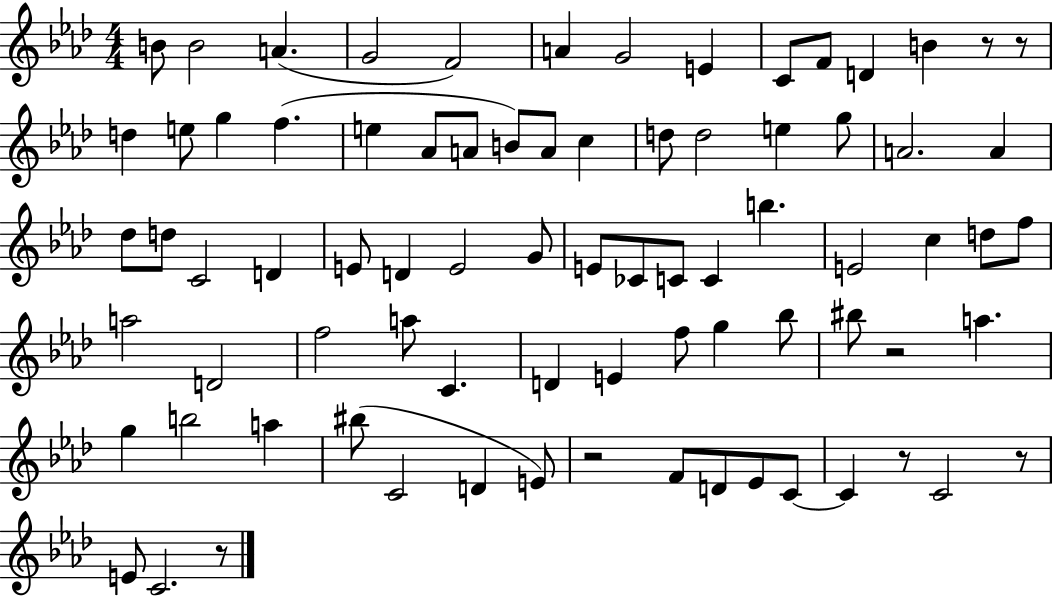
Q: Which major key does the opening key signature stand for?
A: Ab major